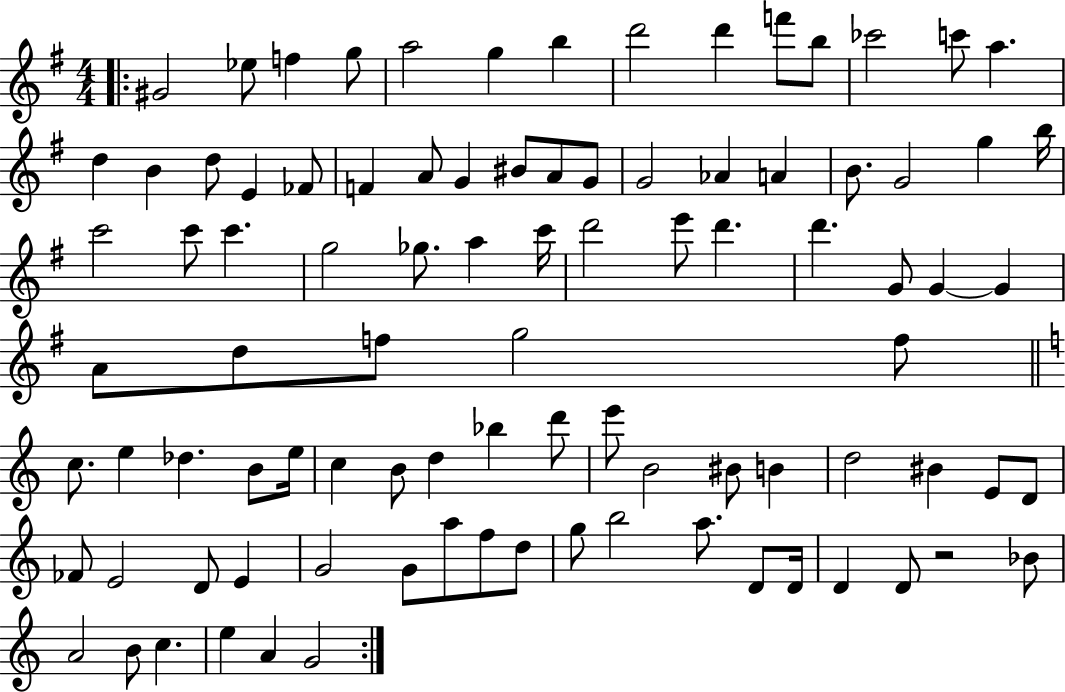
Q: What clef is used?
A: treble